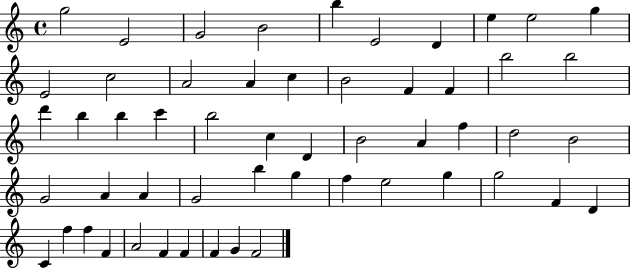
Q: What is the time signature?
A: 4/4